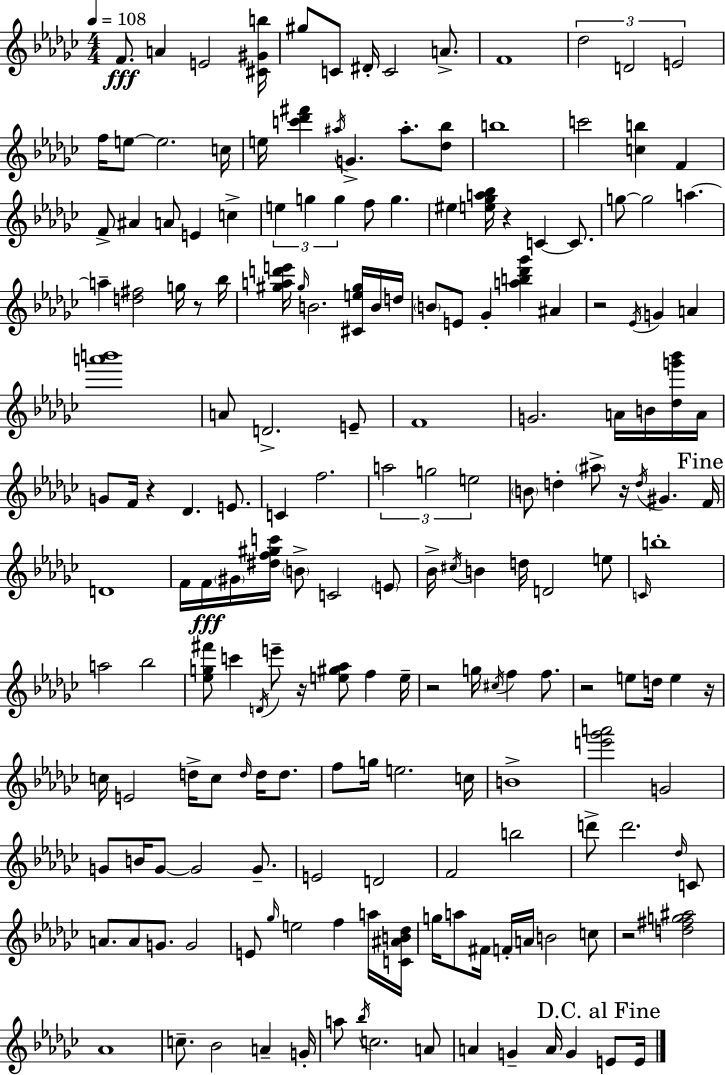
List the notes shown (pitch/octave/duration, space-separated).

F4/e. A4/q E4/h [C#4,G#4,B5]/s G#5/e C4/e D#4/s C4/h A4/e. F4/w 3(Db5/h D4/h E4/h) F5/s E5/e E5/h. C5/s E5/s [C6,Db6,F#6]/q {A#5/s} G4/q. A#5/e. [Db5,Bb5]/e B5/w C6/h [C5,B5]/q F4/q F4/e A#4/q A4/e E4/q C5/q 3(E5/q G5/q G5/q) F5/e G5/q. E#5/q [E5,Gb5,A5,Bb5]/s R/q C4/q C4/e. G5/e G5/h A5/q. A5/q [D5,F#5]/h G5/s R/e Bb5/s [G#5,A5,D6,E6]/s {G#5/s} B4/h. [C#4,E5,G#5]/s B4/s D5/s B4/e E4/e Gb4/q [A5,B5,Db6,Gb6]/q A#4/q R/h {Eb4/s} G4/q A4/q [A6,B6]/w A4/e D4/h. E4/e F4/w G4/h. A4/s B4/s [Db5,G6,Bb6]/s A4/s G4/e F4/s R/q Db4/q. E4/e. C4/q F5/h. 3(A5/h G5/h E5/h) B4/e D5/q A#5/e R/s {D5/s} G#4/q. F4/s D4/w F4/s F4/s G#4/s [D#5,F5,G#5,C6]/s B4/e C4/h E4/e Bb4/s {C#5/s} B4/q D5/s D4/h E5/e {C4/s} B5/w A5/h Bb5/h [Eb5,G5,F#6]/e C6/q {D4/s} E6/e R/s [E5,G#5,Ab5]/e F5/q E5/s R/h G5/s {C#5/s} F5/q F5/e. R/h E5/e D5/s E5/q R/s C5/s E4/h D5/s C5/e {D5/s} D5/s D5/e. F5/e G5/s E5/h. C5/s B4/w [E6,Gb6,A6]/h G4/h G4/e B4/s G4/e G4/h G4/e. E4/h D4/h F4/h B5/h D6/e D6/h. {Db5/s} C4/e A4/e. A4/e G4/e. G4/h E4/e {Gb5/s} E5/h F5/q A5/s [C4,A#4,B4,Db5]/s G5/s A5/e F#4/s F4/s A4/s B4/h C5/e R/h [D5,F#5,G5,A#5]/h Ab4/w C5/e. Bb4/h A4/q G4/s A5/e {Bb5/s} C5/h. A4/e A4/q G4/q A4/s G4/q E4/e E4/s